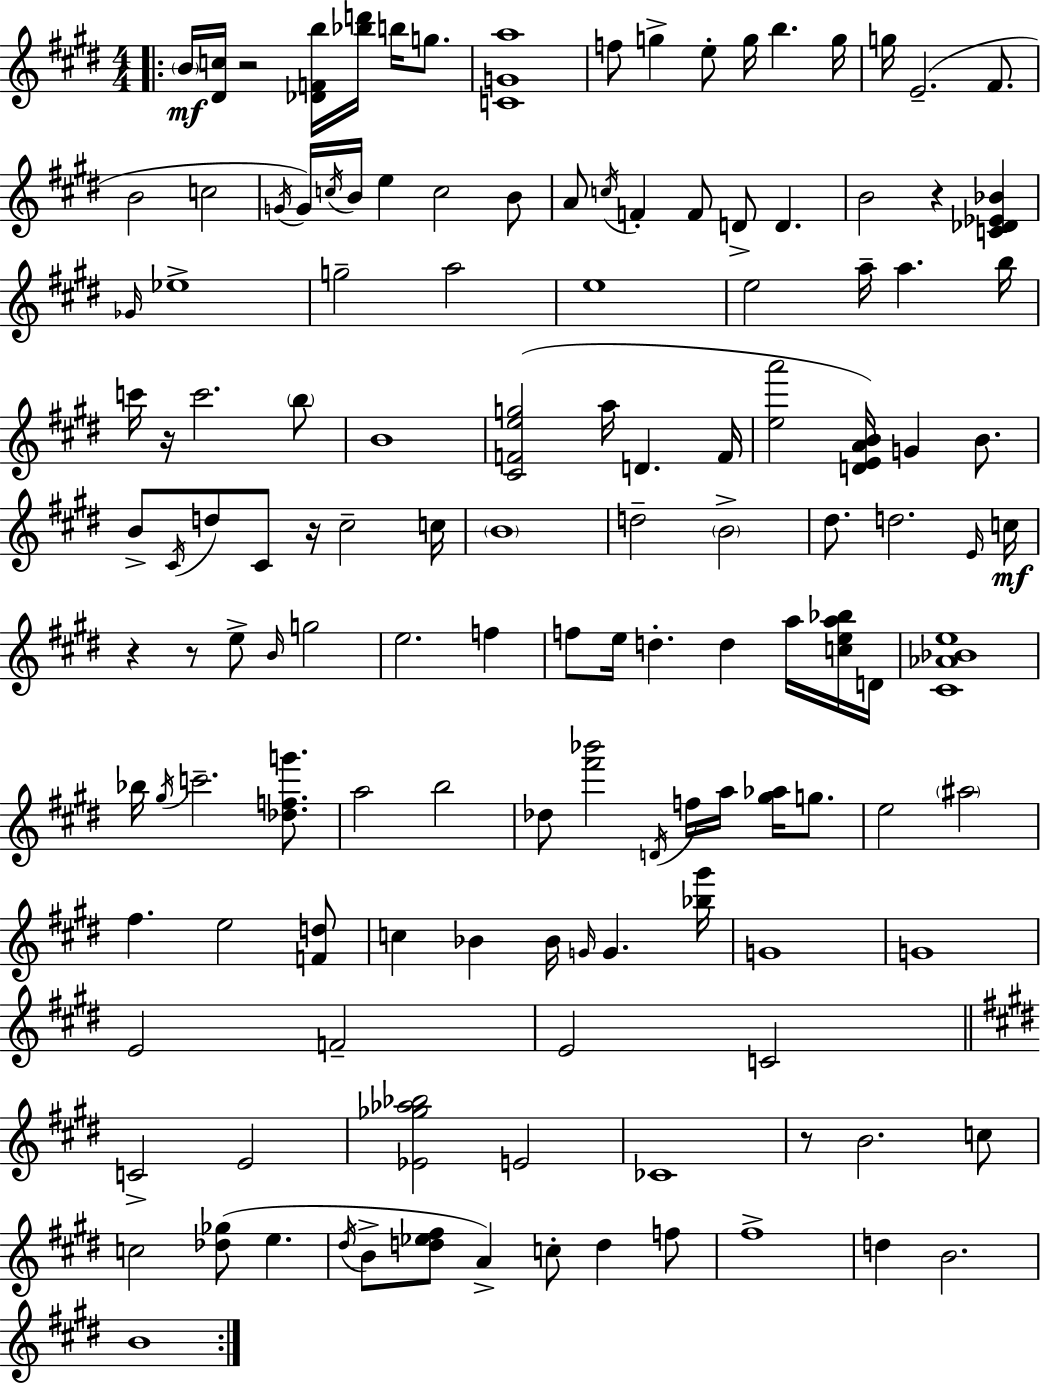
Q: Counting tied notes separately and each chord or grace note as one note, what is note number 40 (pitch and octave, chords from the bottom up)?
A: A5